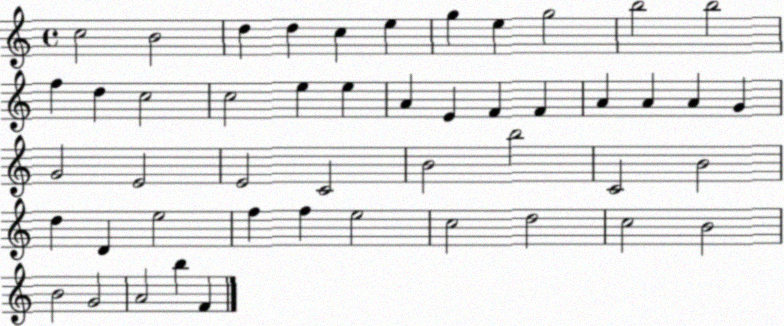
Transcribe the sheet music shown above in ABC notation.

X:1
T:
M:C
L:1/8
K:C
c4 B4 | d2 d2 c2 e2 | g2 e2 g4 | b4 b4 |
f2 d2 c4 | c4 e2 e2 | A2 E2 F2 F2 | A2 A2 A2 G2 |
G4 E4 | E4 C4 | B4 b4 | C4 B4 |
d2 D2 e4 | f2 f2 e4 | c4 d4 | c4 B4 |
B4 G4 | A4 b2 F2 |]